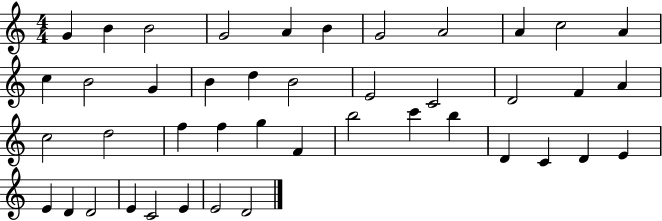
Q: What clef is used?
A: treble